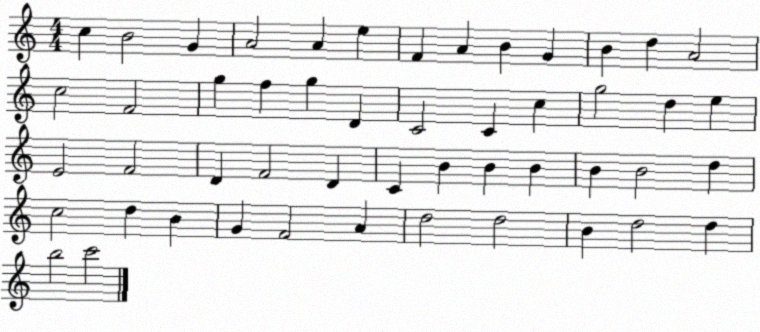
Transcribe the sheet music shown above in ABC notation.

X:1
T:
M:4/4
L:1/8
K:C
c2 B4 G2 | A4 A2 e2 | F2 A2 B2 G2 | B2 d2 A4 |
c4 F4 | g2 f2 g2 D2 | C4 C2 c2 | g4 d2 e2 |
E4 F4 | D2 F4 D2 | C2 B2 B2 B2 | B2 B4 d2 |
c4 d2 B2 | G2 F4 A2 | d4 d4 | B2 d4 d2 |
b4 c'4 |]